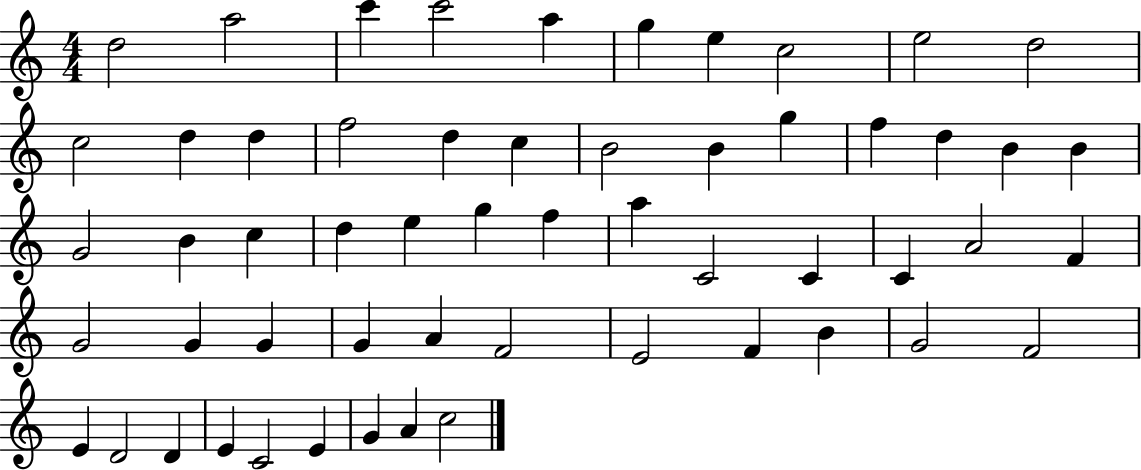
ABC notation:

X:1
T:
M:4/4
L:1/8
K:C
d4 a4 | c'2 c'4 a2 | g2 e2 c4 | e4 d4 |
c4 d2 d2 | f4 d2 c2 | B4 B2 g2 | f2 d2 B2 B2 |
G4 B2 c2 | d2 e2 g2 f2 | a2 C4 C2 | C2 A4 F2 |
G4 G2 G2 | G2 A2 F4 | E4 F2 B2 | G4 F4 |
E2 D4 D2 | E2 C4 E2 | G2 A2 c4 |]